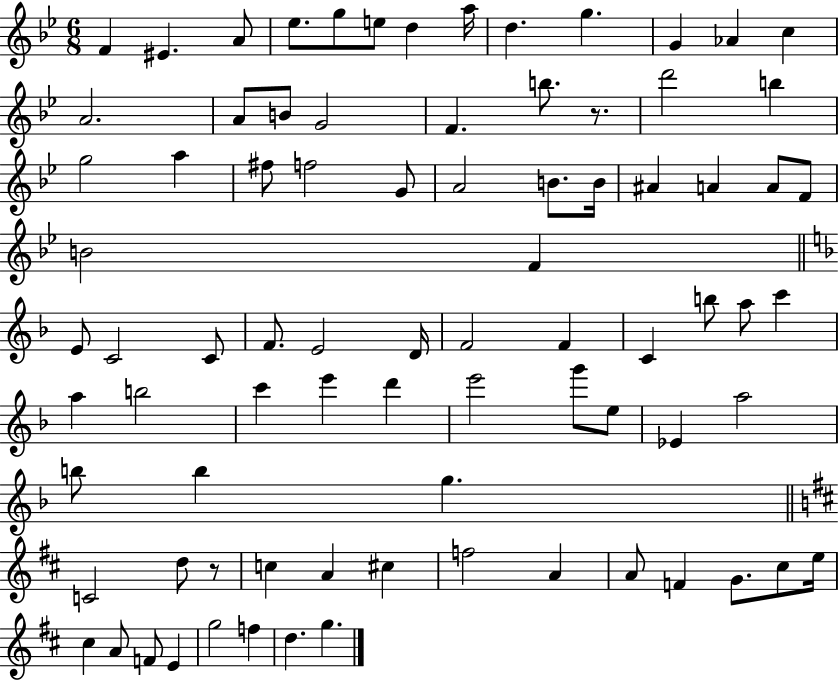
F4/q E#4/q. A4/e Eb5/e. G5/e E5/e D5/q A5/s D5/q. G5/q. G4/q Ab4/q C5/q A4/h. A4/e B4/e G4/h F4/q. B5/e. R/e. D6/h B5/q G5/h A5/q F#5/e F5/h G4/e A4/h B4/e. B4/s A#4/q A4/q A4/e F4/e B4/h F4/q E4/e C4/h C4/e F4/e. E4/h D4/s F4/h F4/q C4/q B5/e A5/e C6/q A5/q B5/h C6/q E6/q D6/q E6/h G6/e E5/e Eb4/q A5/h B5/e B5/q G5/q. C4/h D5/e R/e C5/q A4/q C#5/q F5/h A4/q A4/e F4/q G4/e. C#5/e E5/s C#5/q A4/e F4/e E4/q G5/h F5/q D5/q. G5/q.